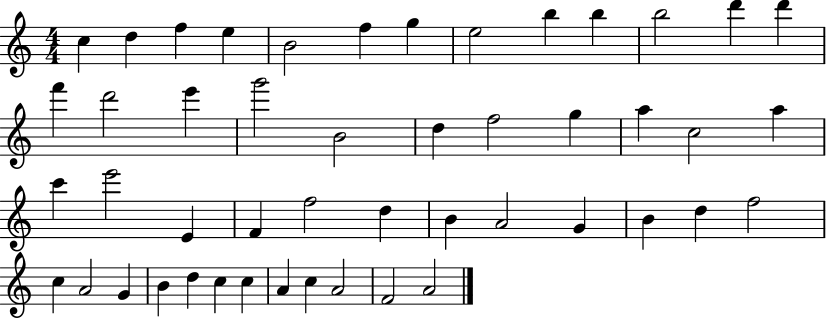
X:1
T:
M:4/4
L:1/8
K:C
c2 d2 f2 e2 | B4 f2 g2 | e4 b2 b2 | b4 d'2 d'2 |
f'2 d'4 e'2 | g'4 B4 | d2 f4 g2 | a2 c4 a2 |
c'2 e'4 E2 | F2 f4 d2 | B2 A4 G2 | B2 d2 f4 |
c2 A4 G2 | B2 d2 c2 c2 | A2 c2 A4 | F4 A4 |]